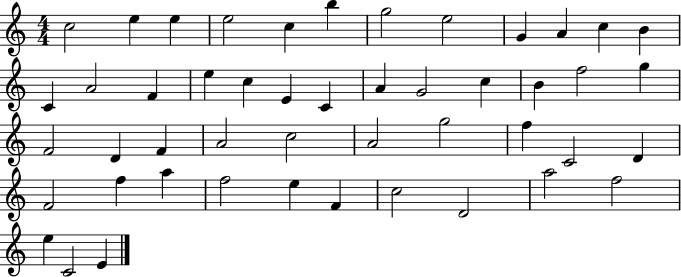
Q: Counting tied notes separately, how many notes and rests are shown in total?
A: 48